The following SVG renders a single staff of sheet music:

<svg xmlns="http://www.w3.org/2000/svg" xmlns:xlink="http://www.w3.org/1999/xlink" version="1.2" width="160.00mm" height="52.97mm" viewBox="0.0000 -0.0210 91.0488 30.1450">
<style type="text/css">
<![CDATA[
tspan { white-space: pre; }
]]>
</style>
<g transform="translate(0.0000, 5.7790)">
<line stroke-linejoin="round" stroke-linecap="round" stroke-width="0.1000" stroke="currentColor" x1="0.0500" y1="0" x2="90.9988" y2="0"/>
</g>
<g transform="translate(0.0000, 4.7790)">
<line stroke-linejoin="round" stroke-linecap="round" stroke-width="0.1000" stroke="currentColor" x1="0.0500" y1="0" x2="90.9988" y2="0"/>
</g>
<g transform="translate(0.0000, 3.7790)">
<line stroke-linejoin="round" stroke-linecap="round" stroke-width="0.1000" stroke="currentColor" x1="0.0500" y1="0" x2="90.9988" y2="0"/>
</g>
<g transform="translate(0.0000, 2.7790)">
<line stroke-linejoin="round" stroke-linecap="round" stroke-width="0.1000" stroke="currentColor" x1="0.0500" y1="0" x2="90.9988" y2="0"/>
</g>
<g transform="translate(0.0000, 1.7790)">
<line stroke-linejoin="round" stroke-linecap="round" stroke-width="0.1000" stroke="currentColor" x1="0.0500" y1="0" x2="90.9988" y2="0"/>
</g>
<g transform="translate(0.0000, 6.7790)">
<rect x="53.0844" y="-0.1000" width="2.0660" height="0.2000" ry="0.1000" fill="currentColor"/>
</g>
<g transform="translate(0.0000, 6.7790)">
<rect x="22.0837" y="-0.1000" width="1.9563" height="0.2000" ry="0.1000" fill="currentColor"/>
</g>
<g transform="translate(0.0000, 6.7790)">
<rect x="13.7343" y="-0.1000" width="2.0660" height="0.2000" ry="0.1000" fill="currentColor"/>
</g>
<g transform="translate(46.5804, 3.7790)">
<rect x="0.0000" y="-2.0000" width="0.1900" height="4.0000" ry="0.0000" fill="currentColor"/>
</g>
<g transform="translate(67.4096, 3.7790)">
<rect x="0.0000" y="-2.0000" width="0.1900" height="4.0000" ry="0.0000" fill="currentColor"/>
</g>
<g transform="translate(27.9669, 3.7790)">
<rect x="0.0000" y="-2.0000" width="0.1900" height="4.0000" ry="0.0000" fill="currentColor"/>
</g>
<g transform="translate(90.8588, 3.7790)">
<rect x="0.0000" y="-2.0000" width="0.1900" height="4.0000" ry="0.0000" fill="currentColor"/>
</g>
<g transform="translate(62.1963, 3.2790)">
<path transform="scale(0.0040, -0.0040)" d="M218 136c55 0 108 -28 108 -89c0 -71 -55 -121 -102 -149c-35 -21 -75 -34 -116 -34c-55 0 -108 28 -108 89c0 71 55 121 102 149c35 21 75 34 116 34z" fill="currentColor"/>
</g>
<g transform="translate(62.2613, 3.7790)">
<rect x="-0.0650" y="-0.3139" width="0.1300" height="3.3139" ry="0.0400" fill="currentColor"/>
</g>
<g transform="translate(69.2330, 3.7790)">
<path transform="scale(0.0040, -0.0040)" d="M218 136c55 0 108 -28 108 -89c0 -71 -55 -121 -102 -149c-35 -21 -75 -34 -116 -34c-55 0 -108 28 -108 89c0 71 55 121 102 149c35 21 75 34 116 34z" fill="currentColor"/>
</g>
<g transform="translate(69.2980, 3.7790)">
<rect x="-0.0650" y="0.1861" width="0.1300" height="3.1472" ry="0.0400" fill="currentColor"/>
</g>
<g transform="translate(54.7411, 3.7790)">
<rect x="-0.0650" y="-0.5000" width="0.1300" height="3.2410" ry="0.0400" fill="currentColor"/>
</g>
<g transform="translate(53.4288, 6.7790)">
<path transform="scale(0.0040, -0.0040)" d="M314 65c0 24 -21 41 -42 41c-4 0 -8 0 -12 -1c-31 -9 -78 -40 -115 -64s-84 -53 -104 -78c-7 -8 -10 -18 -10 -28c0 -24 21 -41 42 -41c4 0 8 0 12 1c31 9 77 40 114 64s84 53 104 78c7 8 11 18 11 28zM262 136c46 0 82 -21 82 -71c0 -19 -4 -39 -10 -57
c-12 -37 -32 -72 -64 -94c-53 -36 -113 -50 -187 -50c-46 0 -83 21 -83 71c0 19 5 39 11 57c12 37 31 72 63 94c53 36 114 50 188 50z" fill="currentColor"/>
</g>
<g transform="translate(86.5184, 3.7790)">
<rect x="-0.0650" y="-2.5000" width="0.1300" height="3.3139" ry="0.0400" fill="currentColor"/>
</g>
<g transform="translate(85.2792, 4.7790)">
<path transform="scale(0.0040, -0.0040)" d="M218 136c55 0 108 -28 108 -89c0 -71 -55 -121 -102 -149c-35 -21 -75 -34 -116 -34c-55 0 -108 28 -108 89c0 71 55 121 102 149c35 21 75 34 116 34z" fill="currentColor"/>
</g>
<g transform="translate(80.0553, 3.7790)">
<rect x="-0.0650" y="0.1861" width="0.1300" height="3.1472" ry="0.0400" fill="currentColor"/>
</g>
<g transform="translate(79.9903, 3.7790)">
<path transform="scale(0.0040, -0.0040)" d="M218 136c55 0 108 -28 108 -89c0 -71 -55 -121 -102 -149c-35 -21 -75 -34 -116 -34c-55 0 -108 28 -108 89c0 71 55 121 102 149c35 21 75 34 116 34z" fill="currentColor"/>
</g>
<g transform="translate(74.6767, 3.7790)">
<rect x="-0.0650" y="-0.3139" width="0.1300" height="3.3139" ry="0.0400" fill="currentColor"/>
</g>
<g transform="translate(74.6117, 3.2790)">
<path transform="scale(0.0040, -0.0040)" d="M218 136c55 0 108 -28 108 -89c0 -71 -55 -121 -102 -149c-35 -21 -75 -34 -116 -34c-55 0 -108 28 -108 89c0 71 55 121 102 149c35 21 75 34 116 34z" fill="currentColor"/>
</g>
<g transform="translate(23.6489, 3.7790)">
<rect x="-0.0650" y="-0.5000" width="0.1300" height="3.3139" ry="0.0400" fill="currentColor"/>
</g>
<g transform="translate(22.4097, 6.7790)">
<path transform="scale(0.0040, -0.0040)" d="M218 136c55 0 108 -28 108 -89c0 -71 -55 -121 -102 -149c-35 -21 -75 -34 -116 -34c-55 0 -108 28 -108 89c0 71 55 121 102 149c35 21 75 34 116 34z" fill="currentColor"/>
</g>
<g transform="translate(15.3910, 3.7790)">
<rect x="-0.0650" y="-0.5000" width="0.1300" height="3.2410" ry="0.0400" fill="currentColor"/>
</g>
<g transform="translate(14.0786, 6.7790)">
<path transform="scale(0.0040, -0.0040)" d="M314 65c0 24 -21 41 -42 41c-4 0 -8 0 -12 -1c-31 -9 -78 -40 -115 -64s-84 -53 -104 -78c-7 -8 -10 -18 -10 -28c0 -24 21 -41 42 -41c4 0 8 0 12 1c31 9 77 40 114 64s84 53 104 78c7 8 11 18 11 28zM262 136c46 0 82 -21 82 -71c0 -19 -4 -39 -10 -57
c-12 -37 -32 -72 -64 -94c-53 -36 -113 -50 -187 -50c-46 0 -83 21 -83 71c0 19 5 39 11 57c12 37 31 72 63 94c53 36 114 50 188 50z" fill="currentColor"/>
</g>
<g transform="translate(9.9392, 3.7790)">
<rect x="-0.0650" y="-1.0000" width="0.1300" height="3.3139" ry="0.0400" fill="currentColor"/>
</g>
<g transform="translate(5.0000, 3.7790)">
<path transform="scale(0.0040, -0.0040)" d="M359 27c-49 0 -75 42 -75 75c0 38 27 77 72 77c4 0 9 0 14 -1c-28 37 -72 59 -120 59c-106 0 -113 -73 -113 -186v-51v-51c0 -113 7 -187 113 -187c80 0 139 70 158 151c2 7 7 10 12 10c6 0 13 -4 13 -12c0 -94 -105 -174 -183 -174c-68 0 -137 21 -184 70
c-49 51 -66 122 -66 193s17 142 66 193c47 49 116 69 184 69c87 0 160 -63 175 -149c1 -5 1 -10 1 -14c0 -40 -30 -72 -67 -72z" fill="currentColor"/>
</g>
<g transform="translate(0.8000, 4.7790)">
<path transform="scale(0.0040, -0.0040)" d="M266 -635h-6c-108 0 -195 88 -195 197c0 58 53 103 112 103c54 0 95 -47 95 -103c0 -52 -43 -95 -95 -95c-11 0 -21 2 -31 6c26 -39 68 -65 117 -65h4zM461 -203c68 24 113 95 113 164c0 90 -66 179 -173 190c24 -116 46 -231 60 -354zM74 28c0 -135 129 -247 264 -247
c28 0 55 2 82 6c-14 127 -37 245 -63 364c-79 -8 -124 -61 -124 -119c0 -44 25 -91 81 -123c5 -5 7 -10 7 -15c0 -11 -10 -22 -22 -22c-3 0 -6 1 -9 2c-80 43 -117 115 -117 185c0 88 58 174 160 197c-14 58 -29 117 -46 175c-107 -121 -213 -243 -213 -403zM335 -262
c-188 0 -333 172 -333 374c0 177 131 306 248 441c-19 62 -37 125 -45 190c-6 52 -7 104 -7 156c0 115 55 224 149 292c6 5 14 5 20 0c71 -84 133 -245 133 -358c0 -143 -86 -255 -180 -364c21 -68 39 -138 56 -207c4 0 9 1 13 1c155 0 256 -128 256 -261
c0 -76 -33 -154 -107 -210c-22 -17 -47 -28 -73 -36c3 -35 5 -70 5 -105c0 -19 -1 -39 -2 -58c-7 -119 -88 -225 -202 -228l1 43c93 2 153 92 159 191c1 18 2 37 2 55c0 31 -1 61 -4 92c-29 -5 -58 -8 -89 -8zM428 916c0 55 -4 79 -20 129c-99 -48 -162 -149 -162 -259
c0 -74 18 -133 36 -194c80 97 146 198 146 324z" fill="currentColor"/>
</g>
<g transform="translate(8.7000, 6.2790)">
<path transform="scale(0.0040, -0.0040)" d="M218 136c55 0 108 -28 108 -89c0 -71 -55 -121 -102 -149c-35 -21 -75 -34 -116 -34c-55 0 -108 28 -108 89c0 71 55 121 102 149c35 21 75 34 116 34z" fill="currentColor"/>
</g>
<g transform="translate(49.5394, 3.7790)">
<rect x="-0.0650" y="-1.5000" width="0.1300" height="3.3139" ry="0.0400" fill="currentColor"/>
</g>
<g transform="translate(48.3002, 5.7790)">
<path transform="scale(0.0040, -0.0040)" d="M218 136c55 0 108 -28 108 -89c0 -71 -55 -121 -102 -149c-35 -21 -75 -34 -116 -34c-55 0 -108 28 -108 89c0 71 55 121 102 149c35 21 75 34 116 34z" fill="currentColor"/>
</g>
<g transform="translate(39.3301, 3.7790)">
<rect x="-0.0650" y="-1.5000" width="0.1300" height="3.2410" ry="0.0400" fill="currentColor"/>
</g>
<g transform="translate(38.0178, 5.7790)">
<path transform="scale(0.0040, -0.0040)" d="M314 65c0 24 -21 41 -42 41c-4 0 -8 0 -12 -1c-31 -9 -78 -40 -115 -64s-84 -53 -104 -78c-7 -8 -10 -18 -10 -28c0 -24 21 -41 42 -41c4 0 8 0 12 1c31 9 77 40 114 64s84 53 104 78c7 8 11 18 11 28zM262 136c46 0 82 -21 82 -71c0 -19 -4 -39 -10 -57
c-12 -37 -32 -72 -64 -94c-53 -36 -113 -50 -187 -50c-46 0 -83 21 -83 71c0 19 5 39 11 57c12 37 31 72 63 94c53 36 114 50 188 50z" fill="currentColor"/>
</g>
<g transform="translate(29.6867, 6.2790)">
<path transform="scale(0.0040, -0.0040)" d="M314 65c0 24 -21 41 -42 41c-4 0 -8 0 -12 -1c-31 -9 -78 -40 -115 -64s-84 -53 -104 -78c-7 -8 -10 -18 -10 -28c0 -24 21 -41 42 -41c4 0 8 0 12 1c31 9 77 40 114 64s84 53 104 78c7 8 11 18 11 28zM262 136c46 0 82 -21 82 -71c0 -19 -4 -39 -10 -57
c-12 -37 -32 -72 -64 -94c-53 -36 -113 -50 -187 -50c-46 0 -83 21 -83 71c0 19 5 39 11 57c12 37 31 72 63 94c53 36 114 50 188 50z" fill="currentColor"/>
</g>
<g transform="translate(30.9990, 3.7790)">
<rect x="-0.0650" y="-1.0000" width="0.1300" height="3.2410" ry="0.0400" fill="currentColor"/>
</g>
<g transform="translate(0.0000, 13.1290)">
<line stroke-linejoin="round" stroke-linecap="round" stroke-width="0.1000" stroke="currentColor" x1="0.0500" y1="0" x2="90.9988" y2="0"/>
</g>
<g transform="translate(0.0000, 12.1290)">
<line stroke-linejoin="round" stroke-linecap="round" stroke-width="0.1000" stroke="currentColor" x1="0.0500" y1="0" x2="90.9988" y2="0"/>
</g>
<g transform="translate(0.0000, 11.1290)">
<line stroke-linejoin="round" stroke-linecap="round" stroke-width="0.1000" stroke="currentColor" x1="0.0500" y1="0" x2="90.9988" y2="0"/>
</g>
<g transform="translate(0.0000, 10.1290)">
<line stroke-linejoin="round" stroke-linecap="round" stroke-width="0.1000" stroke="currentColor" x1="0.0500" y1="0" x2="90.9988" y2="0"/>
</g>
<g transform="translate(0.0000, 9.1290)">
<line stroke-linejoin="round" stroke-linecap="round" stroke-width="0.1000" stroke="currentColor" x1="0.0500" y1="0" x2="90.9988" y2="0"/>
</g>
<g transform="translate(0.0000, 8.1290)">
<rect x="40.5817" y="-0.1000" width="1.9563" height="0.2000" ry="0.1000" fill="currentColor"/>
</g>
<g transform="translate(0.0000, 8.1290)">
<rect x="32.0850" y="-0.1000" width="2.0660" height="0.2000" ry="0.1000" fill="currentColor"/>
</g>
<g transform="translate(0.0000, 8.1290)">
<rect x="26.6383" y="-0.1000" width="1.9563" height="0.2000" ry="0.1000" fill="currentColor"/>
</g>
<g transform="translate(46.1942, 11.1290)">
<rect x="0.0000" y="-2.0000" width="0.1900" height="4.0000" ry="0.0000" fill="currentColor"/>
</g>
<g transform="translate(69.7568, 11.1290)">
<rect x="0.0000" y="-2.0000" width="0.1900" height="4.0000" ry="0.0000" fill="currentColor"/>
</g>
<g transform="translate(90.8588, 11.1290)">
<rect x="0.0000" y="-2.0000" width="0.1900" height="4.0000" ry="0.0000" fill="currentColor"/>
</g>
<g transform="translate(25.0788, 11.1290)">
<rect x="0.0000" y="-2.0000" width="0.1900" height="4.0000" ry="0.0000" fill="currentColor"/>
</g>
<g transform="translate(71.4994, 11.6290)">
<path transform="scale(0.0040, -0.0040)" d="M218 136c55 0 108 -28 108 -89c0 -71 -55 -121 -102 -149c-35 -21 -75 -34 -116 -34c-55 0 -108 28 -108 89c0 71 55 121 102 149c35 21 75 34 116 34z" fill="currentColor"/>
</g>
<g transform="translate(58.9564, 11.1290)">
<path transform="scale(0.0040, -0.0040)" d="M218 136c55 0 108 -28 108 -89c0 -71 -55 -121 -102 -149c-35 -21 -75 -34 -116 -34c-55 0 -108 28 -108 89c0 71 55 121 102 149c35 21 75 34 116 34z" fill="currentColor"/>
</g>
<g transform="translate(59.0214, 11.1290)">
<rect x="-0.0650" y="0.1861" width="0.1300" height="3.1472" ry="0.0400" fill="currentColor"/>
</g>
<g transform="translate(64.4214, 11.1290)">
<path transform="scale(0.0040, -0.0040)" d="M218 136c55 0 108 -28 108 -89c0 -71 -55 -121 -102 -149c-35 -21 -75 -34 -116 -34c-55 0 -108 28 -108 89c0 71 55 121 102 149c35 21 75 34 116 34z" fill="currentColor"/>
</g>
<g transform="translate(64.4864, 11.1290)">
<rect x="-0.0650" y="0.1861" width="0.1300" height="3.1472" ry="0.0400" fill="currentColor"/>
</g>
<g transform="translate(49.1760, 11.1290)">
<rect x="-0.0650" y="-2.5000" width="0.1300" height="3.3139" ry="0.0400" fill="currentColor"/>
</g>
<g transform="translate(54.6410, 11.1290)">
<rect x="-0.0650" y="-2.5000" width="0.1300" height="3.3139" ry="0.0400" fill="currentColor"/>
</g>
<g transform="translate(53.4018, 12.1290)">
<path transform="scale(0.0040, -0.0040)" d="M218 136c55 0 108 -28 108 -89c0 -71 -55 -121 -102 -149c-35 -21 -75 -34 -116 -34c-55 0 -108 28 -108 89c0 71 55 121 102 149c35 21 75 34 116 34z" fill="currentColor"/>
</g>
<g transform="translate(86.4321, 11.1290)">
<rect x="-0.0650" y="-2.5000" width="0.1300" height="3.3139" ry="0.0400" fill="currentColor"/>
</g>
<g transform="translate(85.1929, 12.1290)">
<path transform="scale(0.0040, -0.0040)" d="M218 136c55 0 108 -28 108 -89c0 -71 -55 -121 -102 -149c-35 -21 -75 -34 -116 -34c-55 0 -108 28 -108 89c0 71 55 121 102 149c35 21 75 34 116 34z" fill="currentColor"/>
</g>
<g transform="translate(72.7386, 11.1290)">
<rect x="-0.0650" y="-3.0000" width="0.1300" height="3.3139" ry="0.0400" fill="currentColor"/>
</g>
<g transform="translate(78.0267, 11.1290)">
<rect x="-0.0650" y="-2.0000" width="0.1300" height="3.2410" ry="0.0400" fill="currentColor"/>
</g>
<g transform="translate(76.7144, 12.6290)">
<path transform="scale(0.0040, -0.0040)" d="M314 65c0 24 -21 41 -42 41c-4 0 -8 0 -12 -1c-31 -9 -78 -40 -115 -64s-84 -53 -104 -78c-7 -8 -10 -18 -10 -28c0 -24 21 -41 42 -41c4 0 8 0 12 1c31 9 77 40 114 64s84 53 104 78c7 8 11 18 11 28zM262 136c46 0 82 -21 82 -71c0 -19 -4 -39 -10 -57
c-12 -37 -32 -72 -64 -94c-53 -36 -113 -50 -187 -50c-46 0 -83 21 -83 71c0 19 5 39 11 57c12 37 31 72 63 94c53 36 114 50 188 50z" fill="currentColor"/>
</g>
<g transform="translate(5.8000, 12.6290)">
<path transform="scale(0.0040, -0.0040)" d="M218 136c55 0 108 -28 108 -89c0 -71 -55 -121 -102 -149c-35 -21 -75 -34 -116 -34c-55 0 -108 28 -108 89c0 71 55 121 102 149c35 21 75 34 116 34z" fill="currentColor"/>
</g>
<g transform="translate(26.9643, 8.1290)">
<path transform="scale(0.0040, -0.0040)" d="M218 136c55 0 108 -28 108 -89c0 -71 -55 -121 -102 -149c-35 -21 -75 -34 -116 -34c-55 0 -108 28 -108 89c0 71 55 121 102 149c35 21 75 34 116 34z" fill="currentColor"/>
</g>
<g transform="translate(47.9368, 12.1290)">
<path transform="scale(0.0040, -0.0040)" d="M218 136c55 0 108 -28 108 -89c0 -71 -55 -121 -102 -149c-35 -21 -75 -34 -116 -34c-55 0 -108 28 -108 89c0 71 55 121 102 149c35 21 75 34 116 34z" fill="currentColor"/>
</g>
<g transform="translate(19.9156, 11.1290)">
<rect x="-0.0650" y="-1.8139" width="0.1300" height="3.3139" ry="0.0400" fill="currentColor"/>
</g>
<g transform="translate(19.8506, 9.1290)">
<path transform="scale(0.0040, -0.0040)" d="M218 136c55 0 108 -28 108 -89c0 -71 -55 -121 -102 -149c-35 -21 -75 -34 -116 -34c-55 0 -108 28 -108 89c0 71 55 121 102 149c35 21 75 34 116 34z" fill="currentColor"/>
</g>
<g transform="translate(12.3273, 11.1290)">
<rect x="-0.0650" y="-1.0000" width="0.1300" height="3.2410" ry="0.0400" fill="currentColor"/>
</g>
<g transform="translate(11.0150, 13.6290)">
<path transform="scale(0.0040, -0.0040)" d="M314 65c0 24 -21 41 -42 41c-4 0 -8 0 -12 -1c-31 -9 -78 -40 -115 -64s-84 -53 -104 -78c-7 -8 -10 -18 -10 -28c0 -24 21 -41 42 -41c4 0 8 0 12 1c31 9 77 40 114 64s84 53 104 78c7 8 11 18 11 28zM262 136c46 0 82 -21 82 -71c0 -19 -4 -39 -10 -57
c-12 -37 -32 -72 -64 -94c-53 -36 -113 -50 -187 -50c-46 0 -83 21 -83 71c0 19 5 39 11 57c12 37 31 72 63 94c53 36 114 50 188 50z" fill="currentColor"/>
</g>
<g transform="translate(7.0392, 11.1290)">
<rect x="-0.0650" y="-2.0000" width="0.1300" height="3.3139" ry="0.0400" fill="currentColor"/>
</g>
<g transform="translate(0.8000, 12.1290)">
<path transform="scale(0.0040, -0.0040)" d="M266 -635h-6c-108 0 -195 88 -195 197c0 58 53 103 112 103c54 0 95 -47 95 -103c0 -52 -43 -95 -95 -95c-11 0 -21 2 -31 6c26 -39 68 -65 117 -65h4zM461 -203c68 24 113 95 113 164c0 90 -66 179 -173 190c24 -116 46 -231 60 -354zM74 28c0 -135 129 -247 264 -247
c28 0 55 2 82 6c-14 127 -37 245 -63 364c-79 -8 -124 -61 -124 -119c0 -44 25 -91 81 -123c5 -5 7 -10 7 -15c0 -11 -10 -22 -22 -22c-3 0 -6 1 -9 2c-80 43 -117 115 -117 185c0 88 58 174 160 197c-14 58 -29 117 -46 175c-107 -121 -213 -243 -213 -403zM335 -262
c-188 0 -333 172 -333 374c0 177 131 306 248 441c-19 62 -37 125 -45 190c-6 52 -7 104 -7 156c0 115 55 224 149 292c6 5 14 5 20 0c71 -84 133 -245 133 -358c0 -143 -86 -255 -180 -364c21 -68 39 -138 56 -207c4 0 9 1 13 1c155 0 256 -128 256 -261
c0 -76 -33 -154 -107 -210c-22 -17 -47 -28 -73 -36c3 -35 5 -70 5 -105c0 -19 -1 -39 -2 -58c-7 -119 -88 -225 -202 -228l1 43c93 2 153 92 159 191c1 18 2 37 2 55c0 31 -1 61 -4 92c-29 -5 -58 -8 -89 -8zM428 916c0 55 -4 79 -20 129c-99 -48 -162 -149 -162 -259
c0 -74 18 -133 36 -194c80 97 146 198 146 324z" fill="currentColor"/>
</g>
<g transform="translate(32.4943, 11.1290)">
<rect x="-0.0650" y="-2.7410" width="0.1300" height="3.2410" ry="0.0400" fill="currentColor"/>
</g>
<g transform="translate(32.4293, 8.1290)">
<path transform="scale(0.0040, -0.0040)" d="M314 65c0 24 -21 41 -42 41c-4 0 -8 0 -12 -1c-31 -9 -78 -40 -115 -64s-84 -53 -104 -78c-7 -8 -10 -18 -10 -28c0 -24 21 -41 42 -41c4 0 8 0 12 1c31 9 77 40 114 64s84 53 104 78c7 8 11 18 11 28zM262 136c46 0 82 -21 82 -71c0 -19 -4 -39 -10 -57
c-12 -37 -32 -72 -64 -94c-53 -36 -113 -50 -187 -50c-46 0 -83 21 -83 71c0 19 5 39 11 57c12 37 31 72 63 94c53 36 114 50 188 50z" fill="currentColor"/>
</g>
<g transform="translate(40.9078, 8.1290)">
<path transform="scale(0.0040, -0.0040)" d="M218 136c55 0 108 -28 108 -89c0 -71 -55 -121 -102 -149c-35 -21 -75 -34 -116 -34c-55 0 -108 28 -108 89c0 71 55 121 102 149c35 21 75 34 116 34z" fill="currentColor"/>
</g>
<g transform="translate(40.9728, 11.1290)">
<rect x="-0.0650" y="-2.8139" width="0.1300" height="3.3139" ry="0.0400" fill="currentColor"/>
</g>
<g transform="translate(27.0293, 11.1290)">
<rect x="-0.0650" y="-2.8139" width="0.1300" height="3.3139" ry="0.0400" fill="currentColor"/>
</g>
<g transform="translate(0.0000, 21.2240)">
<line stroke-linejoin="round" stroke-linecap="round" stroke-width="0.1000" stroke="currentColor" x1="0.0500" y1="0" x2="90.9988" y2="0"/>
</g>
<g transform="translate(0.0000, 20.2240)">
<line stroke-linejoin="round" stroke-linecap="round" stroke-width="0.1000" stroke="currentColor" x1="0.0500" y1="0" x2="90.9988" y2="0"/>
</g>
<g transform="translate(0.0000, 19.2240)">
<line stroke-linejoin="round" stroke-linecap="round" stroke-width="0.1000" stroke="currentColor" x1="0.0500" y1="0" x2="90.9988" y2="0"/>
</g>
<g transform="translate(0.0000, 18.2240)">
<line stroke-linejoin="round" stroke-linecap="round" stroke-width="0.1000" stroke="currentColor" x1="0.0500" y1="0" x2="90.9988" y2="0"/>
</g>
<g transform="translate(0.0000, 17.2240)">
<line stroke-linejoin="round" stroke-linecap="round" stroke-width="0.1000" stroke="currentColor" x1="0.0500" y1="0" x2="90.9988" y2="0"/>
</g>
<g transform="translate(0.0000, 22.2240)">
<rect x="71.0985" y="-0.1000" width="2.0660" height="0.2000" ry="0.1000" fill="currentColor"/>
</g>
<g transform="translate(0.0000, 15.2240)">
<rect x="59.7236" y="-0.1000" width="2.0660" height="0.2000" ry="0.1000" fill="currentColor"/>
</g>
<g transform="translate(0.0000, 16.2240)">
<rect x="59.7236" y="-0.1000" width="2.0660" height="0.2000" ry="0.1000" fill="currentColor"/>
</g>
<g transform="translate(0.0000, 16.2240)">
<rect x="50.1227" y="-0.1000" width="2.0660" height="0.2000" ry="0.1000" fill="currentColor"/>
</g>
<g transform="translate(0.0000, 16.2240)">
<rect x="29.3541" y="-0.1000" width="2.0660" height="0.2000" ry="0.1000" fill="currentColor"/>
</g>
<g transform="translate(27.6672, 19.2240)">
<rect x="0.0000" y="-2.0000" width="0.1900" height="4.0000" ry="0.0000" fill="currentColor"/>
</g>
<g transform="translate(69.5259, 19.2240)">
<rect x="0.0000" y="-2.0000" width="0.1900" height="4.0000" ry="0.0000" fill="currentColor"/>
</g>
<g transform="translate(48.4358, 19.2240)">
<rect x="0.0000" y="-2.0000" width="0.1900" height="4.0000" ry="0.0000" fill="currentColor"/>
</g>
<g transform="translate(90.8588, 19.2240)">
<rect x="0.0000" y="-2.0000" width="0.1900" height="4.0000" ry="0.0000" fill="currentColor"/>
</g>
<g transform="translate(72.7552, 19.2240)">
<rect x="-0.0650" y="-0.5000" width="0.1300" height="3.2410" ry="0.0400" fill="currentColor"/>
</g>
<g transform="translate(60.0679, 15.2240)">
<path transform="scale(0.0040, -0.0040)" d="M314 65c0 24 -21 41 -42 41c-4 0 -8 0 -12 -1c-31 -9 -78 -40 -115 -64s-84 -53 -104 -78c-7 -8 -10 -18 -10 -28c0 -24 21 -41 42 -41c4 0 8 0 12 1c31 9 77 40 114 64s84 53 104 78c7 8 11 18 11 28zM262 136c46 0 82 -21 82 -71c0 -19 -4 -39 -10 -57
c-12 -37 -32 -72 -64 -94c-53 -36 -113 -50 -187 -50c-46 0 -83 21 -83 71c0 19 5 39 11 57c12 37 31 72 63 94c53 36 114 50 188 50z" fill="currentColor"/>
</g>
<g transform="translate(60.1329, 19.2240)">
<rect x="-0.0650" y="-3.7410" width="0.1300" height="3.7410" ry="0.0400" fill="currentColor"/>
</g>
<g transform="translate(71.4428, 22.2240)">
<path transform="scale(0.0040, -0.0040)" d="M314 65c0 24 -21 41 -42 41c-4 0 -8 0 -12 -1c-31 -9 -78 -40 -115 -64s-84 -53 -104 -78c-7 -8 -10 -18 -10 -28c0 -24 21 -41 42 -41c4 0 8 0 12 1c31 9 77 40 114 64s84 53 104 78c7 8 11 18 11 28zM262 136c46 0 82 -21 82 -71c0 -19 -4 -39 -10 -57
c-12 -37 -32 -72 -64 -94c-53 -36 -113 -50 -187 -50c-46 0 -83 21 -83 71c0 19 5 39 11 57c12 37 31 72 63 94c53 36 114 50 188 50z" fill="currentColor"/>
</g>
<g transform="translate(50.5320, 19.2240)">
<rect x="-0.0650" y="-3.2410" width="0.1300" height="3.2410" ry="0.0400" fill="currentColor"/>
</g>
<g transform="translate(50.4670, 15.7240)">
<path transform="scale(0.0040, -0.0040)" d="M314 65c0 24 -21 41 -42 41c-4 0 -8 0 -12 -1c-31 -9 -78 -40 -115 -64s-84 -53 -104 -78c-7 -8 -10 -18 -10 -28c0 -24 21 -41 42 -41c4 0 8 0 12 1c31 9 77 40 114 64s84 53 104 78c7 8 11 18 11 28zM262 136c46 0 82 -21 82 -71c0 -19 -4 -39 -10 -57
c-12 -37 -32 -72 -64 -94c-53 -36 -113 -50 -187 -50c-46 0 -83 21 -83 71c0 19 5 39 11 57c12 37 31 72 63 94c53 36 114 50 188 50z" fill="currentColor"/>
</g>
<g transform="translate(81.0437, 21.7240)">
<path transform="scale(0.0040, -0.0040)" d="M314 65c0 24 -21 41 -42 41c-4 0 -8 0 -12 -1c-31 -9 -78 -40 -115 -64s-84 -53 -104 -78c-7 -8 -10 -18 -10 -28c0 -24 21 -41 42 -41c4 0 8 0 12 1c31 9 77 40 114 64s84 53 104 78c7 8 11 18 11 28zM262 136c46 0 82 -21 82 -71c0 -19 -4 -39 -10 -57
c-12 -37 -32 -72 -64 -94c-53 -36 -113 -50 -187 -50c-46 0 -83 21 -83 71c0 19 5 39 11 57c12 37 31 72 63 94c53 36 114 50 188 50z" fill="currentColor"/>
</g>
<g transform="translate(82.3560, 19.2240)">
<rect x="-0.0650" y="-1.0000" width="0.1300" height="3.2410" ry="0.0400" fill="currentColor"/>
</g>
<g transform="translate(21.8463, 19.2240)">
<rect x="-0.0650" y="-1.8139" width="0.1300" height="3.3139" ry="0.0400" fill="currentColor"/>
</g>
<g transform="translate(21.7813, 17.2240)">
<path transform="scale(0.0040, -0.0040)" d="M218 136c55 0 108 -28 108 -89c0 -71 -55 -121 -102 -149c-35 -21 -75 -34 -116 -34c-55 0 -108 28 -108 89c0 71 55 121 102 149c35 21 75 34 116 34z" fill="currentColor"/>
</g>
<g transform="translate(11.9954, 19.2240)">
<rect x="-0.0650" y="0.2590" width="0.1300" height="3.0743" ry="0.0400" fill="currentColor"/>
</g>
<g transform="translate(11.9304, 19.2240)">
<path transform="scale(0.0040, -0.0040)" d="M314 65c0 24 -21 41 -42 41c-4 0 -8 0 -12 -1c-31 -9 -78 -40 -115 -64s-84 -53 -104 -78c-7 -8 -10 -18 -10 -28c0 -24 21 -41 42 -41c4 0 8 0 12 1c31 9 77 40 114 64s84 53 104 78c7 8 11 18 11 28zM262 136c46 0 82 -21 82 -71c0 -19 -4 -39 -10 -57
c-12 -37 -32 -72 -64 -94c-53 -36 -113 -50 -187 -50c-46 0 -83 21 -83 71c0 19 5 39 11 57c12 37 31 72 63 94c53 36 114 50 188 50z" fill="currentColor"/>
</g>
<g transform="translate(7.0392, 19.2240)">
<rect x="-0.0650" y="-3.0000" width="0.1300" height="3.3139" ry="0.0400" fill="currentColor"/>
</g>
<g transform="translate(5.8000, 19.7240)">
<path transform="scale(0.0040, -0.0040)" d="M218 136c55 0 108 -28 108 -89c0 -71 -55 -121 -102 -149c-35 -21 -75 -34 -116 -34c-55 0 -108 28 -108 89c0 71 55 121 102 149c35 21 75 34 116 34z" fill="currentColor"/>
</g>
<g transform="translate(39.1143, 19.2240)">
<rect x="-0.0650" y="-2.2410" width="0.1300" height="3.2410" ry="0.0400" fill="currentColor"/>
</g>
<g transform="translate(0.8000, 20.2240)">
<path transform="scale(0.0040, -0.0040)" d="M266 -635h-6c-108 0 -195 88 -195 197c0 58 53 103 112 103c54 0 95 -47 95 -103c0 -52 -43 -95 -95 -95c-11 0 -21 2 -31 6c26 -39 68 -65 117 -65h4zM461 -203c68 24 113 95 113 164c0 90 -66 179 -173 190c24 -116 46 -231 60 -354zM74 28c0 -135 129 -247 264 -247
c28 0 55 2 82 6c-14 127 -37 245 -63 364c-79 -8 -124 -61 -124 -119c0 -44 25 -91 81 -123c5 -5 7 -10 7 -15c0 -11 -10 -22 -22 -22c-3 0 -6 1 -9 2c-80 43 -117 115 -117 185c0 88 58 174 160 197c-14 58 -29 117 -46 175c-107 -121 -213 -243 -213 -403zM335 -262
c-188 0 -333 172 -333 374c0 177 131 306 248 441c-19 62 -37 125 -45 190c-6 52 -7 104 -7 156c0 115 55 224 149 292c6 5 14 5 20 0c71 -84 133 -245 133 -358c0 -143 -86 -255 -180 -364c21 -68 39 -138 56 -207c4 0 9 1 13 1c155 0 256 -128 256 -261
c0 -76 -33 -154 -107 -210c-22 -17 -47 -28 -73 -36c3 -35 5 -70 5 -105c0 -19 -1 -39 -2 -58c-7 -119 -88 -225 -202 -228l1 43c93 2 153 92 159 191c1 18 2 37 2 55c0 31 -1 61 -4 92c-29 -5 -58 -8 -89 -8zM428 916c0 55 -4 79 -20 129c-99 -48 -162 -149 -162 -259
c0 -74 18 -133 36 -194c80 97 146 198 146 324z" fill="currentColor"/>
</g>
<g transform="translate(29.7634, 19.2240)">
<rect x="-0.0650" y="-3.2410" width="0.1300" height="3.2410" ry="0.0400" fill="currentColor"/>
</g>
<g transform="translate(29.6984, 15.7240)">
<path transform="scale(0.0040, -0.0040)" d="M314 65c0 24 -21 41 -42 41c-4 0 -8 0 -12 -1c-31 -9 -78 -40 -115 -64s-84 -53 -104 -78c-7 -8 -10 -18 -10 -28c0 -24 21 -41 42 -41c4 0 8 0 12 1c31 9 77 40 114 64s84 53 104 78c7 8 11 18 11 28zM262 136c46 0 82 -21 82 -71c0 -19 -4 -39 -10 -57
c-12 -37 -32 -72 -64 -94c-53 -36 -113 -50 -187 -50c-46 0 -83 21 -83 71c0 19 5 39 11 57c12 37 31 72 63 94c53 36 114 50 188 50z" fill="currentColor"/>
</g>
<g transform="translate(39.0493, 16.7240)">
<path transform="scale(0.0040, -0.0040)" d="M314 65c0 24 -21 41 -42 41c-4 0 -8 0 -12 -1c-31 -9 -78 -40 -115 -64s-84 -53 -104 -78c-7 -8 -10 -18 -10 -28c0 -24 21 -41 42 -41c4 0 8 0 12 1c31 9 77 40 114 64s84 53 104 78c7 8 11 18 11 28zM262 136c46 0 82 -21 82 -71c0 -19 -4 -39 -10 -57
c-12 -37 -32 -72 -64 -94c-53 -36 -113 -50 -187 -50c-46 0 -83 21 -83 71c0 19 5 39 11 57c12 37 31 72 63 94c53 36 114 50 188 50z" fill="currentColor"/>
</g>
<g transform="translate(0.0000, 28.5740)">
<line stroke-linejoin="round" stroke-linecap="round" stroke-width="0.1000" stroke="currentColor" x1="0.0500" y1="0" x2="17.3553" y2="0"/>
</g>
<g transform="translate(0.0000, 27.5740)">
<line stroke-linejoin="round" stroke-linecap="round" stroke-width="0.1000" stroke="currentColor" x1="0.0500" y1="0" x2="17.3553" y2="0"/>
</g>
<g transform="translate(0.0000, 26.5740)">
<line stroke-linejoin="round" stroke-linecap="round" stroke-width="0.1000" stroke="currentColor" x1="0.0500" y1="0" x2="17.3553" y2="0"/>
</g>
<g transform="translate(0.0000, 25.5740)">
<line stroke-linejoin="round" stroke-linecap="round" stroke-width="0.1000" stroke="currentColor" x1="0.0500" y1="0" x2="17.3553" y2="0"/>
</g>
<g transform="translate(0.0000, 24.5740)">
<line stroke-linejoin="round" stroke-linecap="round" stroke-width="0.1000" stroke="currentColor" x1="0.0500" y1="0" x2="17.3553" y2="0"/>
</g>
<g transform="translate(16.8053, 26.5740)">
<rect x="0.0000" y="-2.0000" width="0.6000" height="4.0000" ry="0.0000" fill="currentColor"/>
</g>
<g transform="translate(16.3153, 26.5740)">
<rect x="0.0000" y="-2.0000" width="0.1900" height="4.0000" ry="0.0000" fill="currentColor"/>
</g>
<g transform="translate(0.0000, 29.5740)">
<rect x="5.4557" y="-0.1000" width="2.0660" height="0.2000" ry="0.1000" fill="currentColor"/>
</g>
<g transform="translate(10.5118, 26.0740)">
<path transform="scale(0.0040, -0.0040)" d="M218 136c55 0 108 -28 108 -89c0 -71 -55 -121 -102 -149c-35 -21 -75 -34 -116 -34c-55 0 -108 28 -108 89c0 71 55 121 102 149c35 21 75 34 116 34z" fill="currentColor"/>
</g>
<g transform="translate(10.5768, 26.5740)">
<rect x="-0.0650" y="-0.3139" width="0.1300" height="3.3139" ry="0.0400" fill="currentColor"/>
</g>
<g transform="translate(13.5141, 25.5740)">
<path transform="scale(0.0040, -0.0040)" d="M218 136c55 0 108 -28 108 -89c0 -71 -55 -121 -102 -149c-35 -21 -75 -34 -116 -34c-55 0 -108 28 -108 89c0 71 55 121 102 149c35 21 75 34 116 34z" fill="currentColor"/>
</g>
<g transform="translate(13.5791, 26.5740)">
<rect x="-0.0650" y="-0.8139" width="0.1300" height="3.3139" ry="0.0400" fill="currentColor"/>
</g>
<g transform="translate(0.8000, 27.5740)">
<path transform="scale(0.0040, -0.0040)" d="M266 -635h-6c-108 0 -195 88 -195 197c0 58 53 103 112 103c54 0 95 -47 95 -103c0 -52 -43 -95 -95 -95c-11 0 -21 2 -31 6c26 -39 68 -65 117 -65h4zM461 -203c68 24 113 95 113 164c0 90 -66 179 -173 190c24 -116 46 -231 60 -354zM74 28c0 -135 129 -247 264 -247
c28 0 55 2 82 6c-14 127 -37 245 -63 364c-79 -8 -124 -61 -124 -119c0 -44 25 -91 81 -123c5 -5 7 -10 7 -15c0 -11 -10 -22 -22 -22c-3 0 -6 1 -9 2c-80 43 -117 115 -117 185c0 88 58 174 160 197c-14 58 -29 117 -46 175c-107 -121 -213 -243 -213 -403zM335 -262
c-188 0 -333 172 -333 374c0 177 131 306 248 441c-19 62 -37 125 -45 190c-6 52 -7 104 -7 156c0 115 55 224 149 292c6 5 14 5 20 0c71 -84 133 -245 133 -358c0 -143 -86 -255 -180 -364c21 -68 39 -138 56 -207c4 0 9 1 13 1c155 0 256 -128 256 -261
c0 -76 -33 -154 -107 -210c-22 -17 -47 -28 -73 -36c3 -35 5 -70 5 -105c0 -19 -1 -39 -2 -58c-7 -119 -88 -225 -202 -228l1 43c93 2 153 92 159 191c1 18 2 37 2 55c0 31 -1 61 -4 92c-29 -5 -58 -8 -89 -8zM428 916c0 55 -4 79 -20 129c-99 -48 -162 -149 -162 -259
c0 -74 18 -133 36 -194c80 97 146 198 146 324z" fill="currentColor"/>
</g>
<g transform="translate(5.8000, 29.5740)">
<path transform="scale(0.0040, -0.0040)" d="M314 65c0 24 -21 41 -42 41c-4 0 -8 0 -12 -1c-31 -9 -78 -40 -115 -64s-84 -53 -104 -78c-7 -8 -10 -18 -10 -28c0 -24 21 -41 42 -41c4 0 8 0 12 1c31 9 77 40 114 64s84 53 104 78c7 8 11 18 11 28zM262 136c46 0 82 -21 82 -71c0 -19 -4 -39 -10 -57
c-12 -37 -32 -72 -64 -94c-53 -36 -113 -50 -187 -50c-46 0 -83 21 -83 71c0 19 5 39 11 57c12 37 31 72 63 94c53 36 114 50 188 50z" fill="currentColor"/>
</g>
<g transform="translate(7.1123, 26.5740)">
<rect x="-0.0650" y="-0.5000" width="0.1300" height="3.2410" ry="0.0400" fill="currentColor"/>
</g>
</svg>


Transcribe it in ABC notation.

X:1
T:
M:C
L:1/8
K:C
D2 C4 C2 | D4 E4 | E2 C4 c2 | B2 c2 B2 G2 |
F2 D4 f2 | a2 a4 a2 | G2 G2 B2 B2 | A2 F4 G2 |
A2 B4 f2 | b4 g4 | b4 c'4 | C4 D4 |
C4 c2 d2 |]